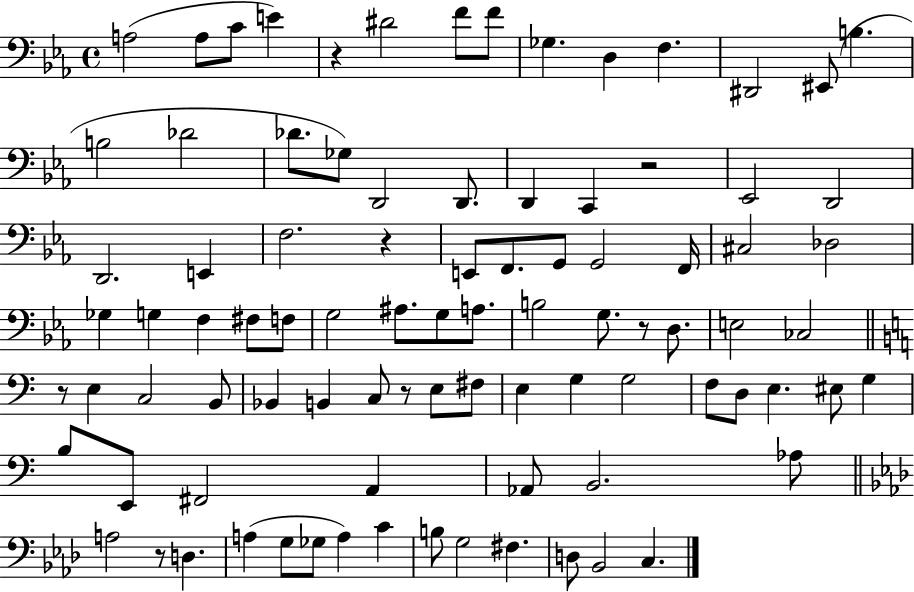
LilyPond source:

{
  \clef bass
  \time 4/4
  \defaultTimeSignature
  \key ees \major
  a2( a8 c'8 e'4) | r4 dis'2 f'8 f'8 | ges4. d4 f4. | dis,2 eis,8( b4. | \break b2 des'2 | des'8. ges8) d,2 d,8. | d,4 c,4 r2 | ees,2 d,2 | \break d,2. e,4 | f2. r4 | e,8 f,8. g,8 g,2 f,16 | cis2 des2 | \break ges4 g4 f4 fis8 f8 | g2 ais8. g8 a8. | b2 g8. r8 d8. | e2 ces2 | \break \bar "||" \break \key c \major r8 e4 c2 b,8 | bes,4 b,4 c8 r8 e8 fis8 | e4 g4 g2 | f8 d8 e4. eis8 g4 | \break b8 e,8 fis,2 a,4 | aes,8 b,2. aes8 | \bar "||" \break \key aes \major a2 r8 d4. | a4( g8 ges8 a4) c'4 | b8 g2 fis4. | d8 bes,2 c4. | \break \bar "|."
}